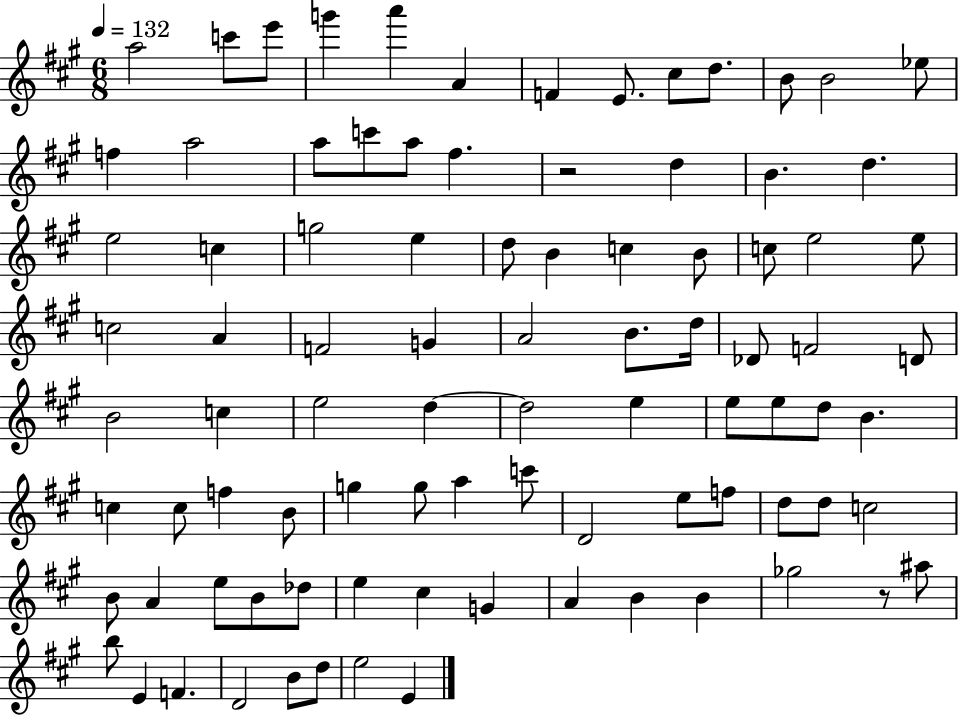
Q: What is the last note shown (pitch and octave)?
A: E4